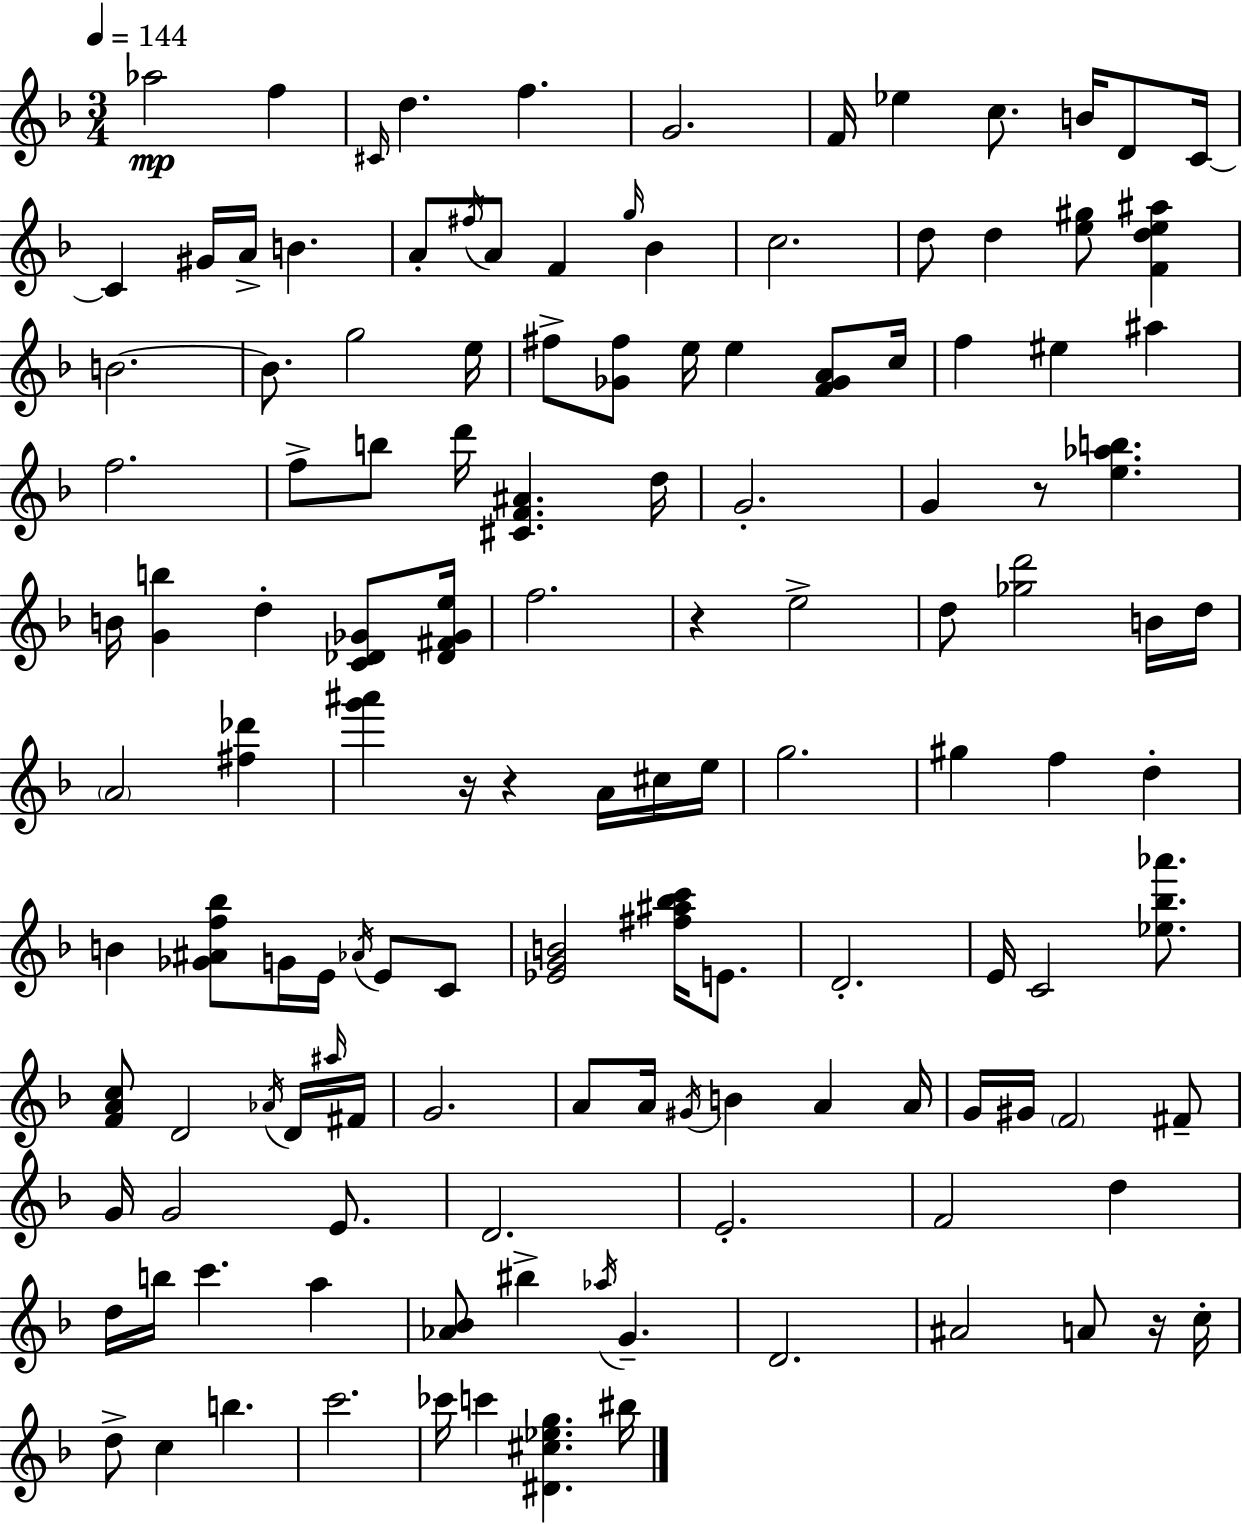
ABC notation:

X:1
T:
M:3/4
L:1/8
Q:1/4=144
K:Dm
!mp!_a4 f2 | {^C/2} d3 f3 | G6 | F/2 _e2 c3/2 =B/2 D C/2- |
C2 ^G/2 !accent!A/2 =B3 | .A {/^f/2} A =F2 {g/2} B2 | c6 | d d2 [e^g] [Fde^a]2 |
=B6- | =B3/2 g4 e/2 | !accent!^f [_G^f] e/2 e2 [=F_GA] c/2 | f2 ^e2 ^a2 |
f6 | !accent!f =b d'/2 [^CF^A]3 d/2 | .G6 | G2 z [e_a=b]3 |
=B/2 [G=b]2 .d2 [C_D_G] [_D^F_Ge]/2 | f6 | z2 !accent!e4 | d [_gd']4 =B/2 d/2 |
A4 [^f_d']2 | [g'^a']2 z/2 z2 =A/2 ^c/2 e/2 | g6 | ^g2 f2 .d2 |
=B2 [_G^Af_b] =G/2 E/2 {/_A/2} E C | [_EG=B]4 [^f^a_bc']/2 =E3/2 | .D6 | E/2 C4 [_eb_a']3/2 |
[FAc] D4 {/_A/2} D/2 {^a/2} ^F/2 | G6 | A A/2 {/^G/2} =B2 A2 A/2 | G/2 ^G/2 F4 !tenuto!^F |
G/2 G4 E3/2 | D6 | .E6 | F4 d2 |
d/2 =b/2 c'3 a2 | [_AB] !accent!^b2 {/_a/2} !tenuto!G3 | D6 | ^A4 =A z/2 .c/2 |
!accent!d c2 =b3 | c'6 | _c'/2 =c'2 [^D^c_eg]3 ^b/2 |]